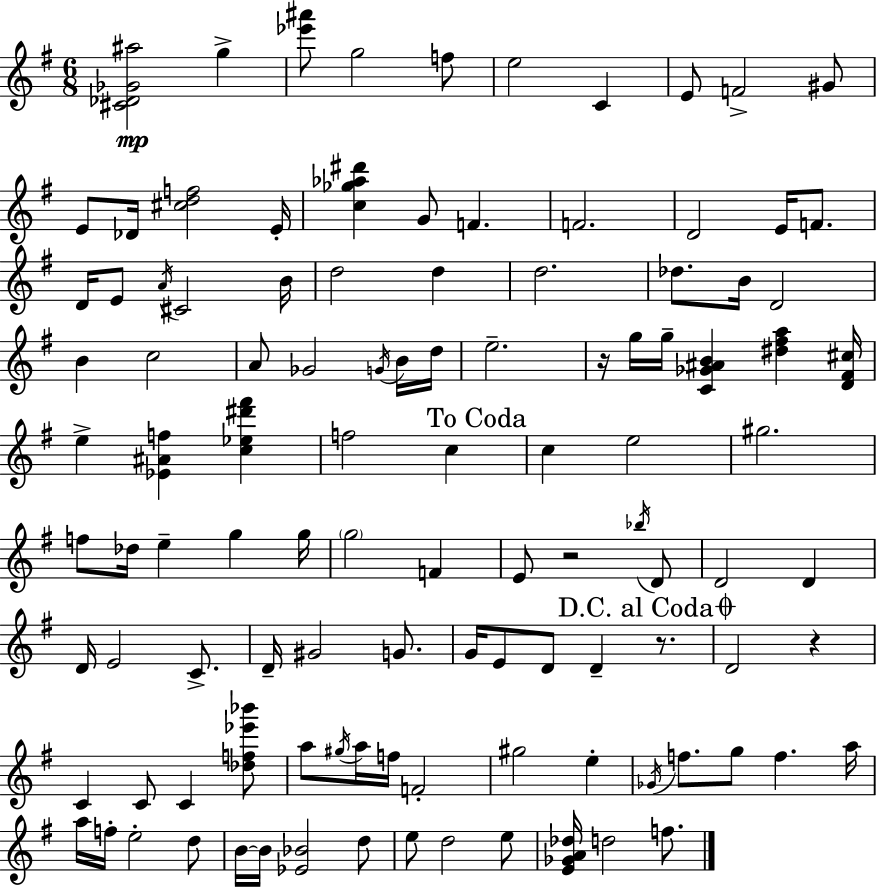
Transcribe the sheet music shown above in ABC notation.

X:1
T:
M:6/8
L:1/8
K:G
!mp![^C_D_G^a]4 !accent!=g2 | [_e'^a'] g4 =f | e4 C2 | E !accent!=F4 ^G |
E _D/2 [^c=d=f]4 .E/2 | [c_g_a^d']2 =G =F3 | =F6 | D4 E/2 =F3/2 |
D/2 E {/A/2} ^C4 B/2 | d4 d2 | d6 | _d3/2 B/2 =D4 |
B2 c4 | A _G4 {/=G/2} B/2 d/2 | !tenuto!e6 | z/2 g/2 !tenuto!g/2 [C_G^AB]2 [^df=a]2 [=DF^c]/2 |
!accent!e2 [_E^A=f]2 [c_e^d'^f']2 | =f4 c2 "^To Coda"| c2 e4 | ^g6 |
=f _d/2 !tenuto!e2 g2 g/2 | g4 =F2 | E z4 {/_b/2} D | D4 D2 |
D/2 E4 !accent!C3/2 | !tenuto!D/2 ^G4 =G3/2 | G/2 E D !tenuto!D2 z3/2 "^D.C. al Coda"| !coda!D4 z2 |
C2 C C2 [_d=f_e'_b'] | a {/^g/2} a/2 =f/2 .=F4 | ^g4 .e2 | {/_G/2} =f3/2 =g =f3 a/2 |
a/2 .=f/2 .e4 d | B/2- B/2 [_E_B]4 d | e d4 e | [E_GA_d]/2 =d4 =f3/2 |]